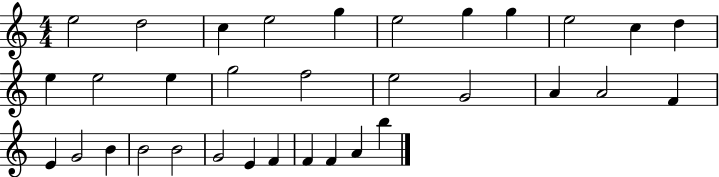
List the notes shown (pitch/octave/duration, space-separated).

E5/h D5/h C5/q E5/h G5/q E5/h G5/q G5/q E5/h C5/q D5/q E5/q E5/h E5/q G5/h F5/h E5/h G4/h A4/q A4/h F4/q E4/q G4/h B4/q B4/h B4/h G4/h E4/q F4/q F4/q F4/q A4/q B5/q